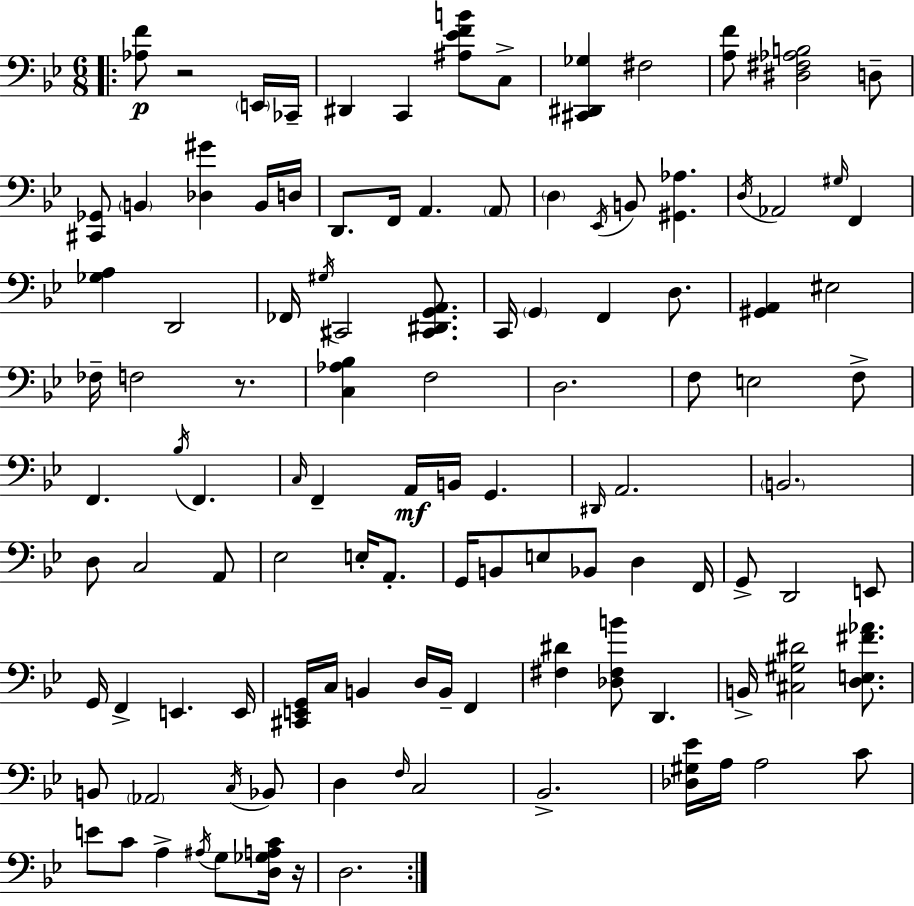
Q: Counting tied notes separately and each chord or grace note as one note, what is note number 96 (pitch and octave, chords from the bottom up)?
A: D3